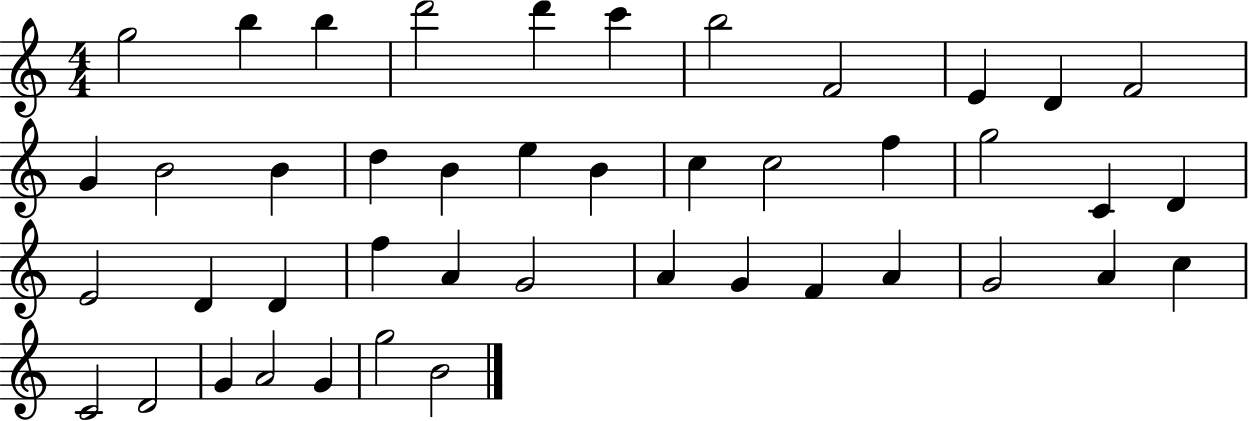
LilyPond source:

{
  \clef treble
  \numericTimeSignature
  \time 4/4
  \key c \major
  g''2 b''4 b''4 | d'''2 d'''4 c'''4 | b''2 f'2 | e'4 d'4 f'2 | \break g'4 b'2 b'4 | d''4 b'4 e''4 b'4 | c''4 c''2 f''4 | g''2 c'4 d'4 | \break e'2 d'4 d'4 | f''4 a'4 g'2 | a'4 g'4 f'4 a'4 | g'2 a'4 c''4 | \break c'2 d'2 | g'4 a'2 g'4 | g''2 b'2 | \bar "|."
}